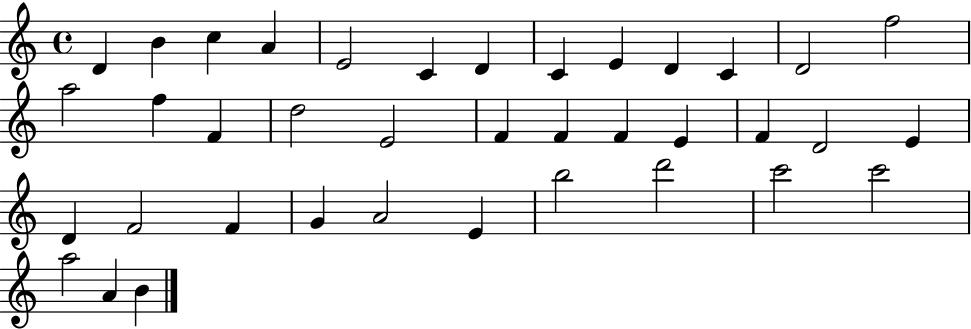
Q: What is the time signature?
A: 4/4